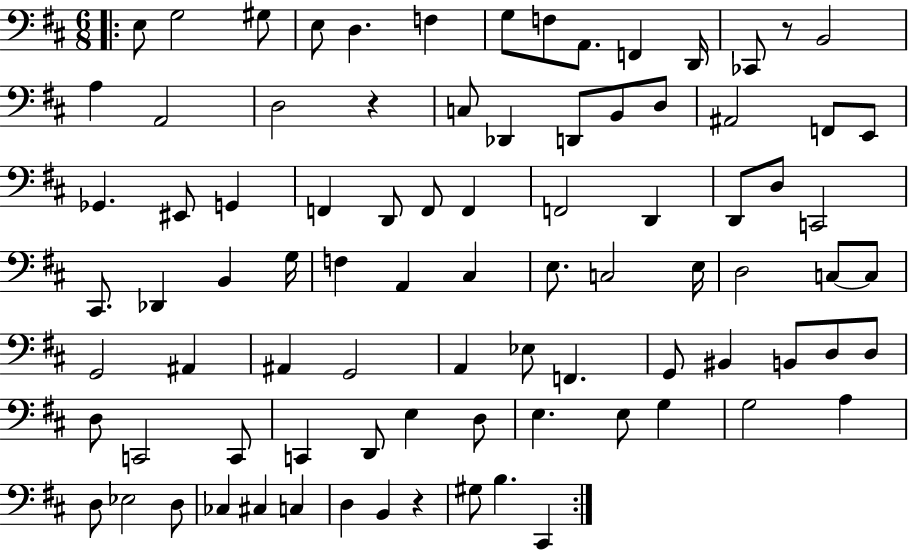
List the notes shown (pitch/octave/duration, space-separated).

E3/e G3/h G#3/e E3/e D3/q. F3/q G3/e F3/e A2/e. F2/q D2/s Cb2/e R/e B2/h A3/q A2/h D3/h R/q C3/e Db2/q D2/e B2/e D3/e A#2/h F2/e E2/e Gb2/q. E#2/e G2/q F2/q D2/e F2/e F2/q F2/h D2/q D2/e D3/e C2/h C#2/e. Db2/q B2/q G3/s F3/q A2/q C#3/q E3/e. C3/h E3/s D3/h C3/e C3/e G2/h A#2/q A#2/q G2/h A2/q Eb3/e F2/q. G2/e B#2/q B2/e D3/e D3/e D3/e C2/h C2/e C2/q D2/e E3/q D3/e E3/q. E3/e G3/q G3/h A3/q D3/e Eb3/h D3/e Cb3/q C#3/q C3/q D3/q B2/q R/q G#3/e B3/q. C#2/q